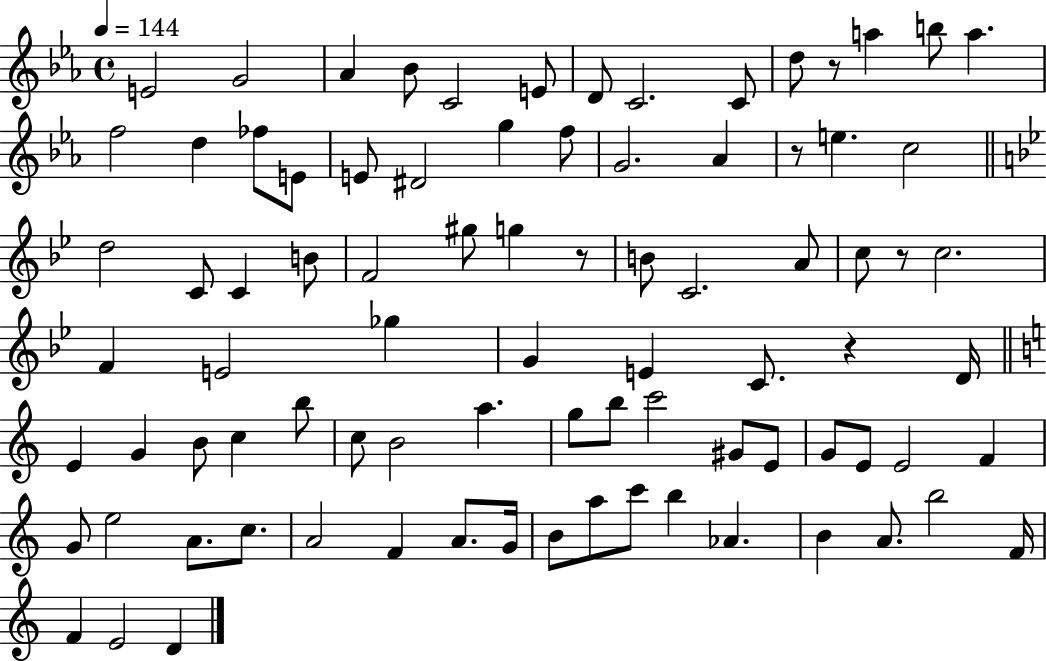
E4/h G4/h Ab4/q Bb4/e C4/h E4/e D4/e C4/h. C4/e D5/e R/e A5/q B5/e A5/q. F5/h D5/q Fb5/e E4/e E4/e D#4/h G5/q F5/e G4/h. Ab4/q R/e E5/q. C5/h D5/h C4/e C4/q B4/e F4/h G#5/e G5/q R/e B4/e C4/h. A4/e C5/e R/e C5/h. F4/q E4/h Gb5/q G4/q E4/q C4/e. R/q D4/s E4/q G4/q B4/e C5/q B5/e C5/e B4/h A5/q. G5/e B5/e C6/h G#4/e E4/e G4/e E4/e E4/h F4/q G4/e E5/h A4/e. C5/e. A4/h F4/q A4/e. G4/s B4/e A5/e C6/e B5/q Ab4/q. B4/q A4/e. B5/h F4/s F4/q E4/h D4/q